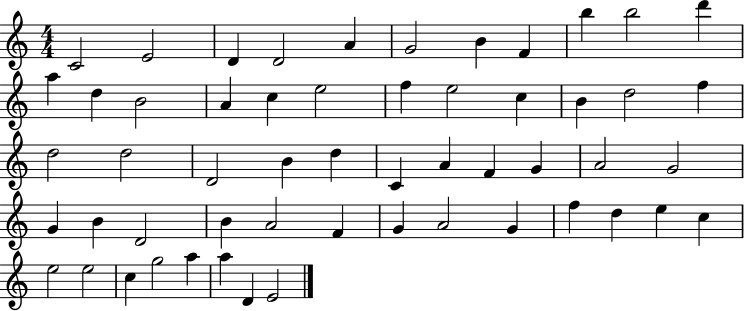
X:1
T:
M:4/4
L:1/8
K:C
C4 E4 | D2 D4 A2 | G4 B2 F2 | b2 b4 d'2 |
a2 d2 B4 | A2 c2 e4 | f2 e4 c2 | B2 d4 f2 |
d4 d4 | D4 B2 d2 | C2 A2 F2 G2 | A4 G4 |
G2 B2 D4 | B2 A4 F2 | G2 A4 G2 | f2 d2 e2 c2 |
e4 e4 | c2 g4 a2 | a2 D2 E4 |]